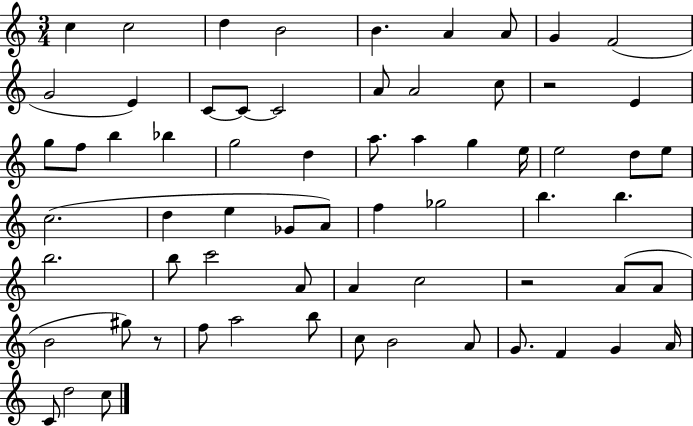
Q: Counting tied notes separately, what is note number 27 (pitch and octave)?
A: G5